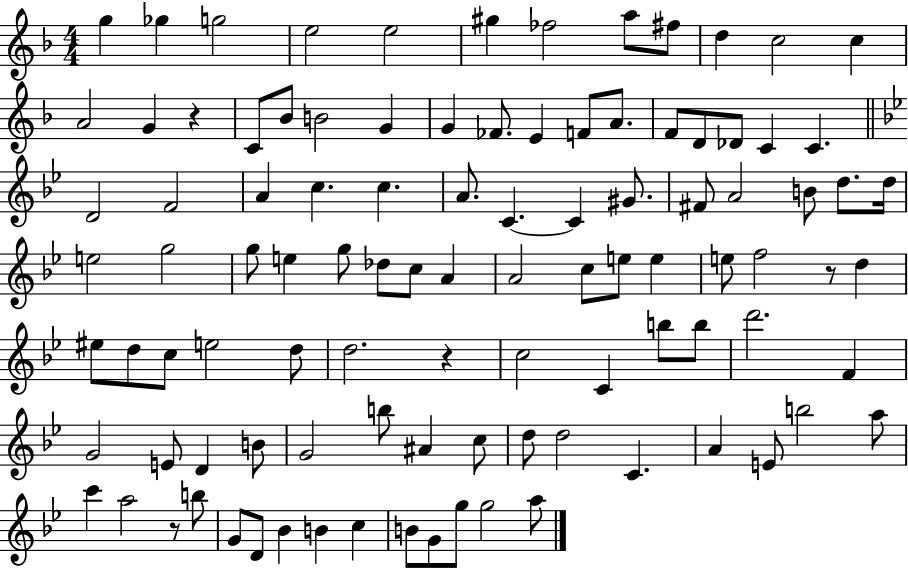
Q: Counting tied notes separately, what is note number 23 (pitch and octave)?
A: A4